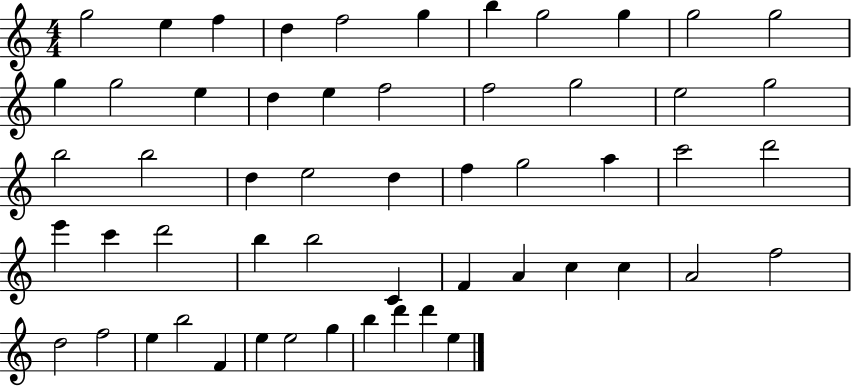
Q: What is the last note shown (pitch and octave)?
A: E5